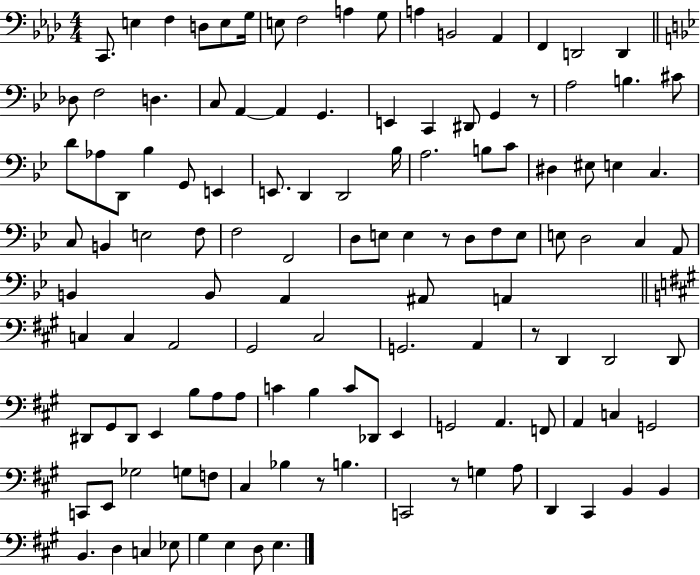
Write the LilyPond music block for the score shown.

{
  \clef bass
  \numericTimeSignature
  \time 4/4
  \key aes \major
  c,8. e4 f4 d8 e8 g16 | e8 f2 a4 g8 | a4 b,2 aes,4 | f,4 d,2 d,4 | \break \bar "||" \break \key g \minor des8 f2 d4. | c8 a,4~ a,4 g,4. | e,4 c,4 dis,8 g,4 r8 | a2 b4. cis'8 | \break d'8 aes8 d,8 bes4 g,8 e,4 | e,8. d,4 d,2 bes16 | a2. b8 c'8 | dis4 eis8 e4 c4. | \break c8 b,4 e2 f8 | f2 f,2 | d8 e8 e4 r8 d8 f8 e8 | e8 d2 c4 a,8 | \break b,4 b,8 a,4 ais,8 a,4 | \bar "||" \break \key a \major c4 c4 a,2 | gis,2 cis2 | g,2. a,4 | r8 d,4 d,2 d,8 | \break dis,8 gis,8 dis,8 e,4 b8 a8 a8 | c'4 b4 c'8 des,8 e,4 | g,2 a,4. f,8 | a,4 c4 g,2 | \break c,8 e,8 ges2 g8 f8 | cis4 bes4 r8 b4. | c,2 r8 g4 a8 | d,4 cis,4 b,4 b,4 | \break b,4. d4 c4 ees8 | gis4 e4 d8 e4. | \bar "|."
}